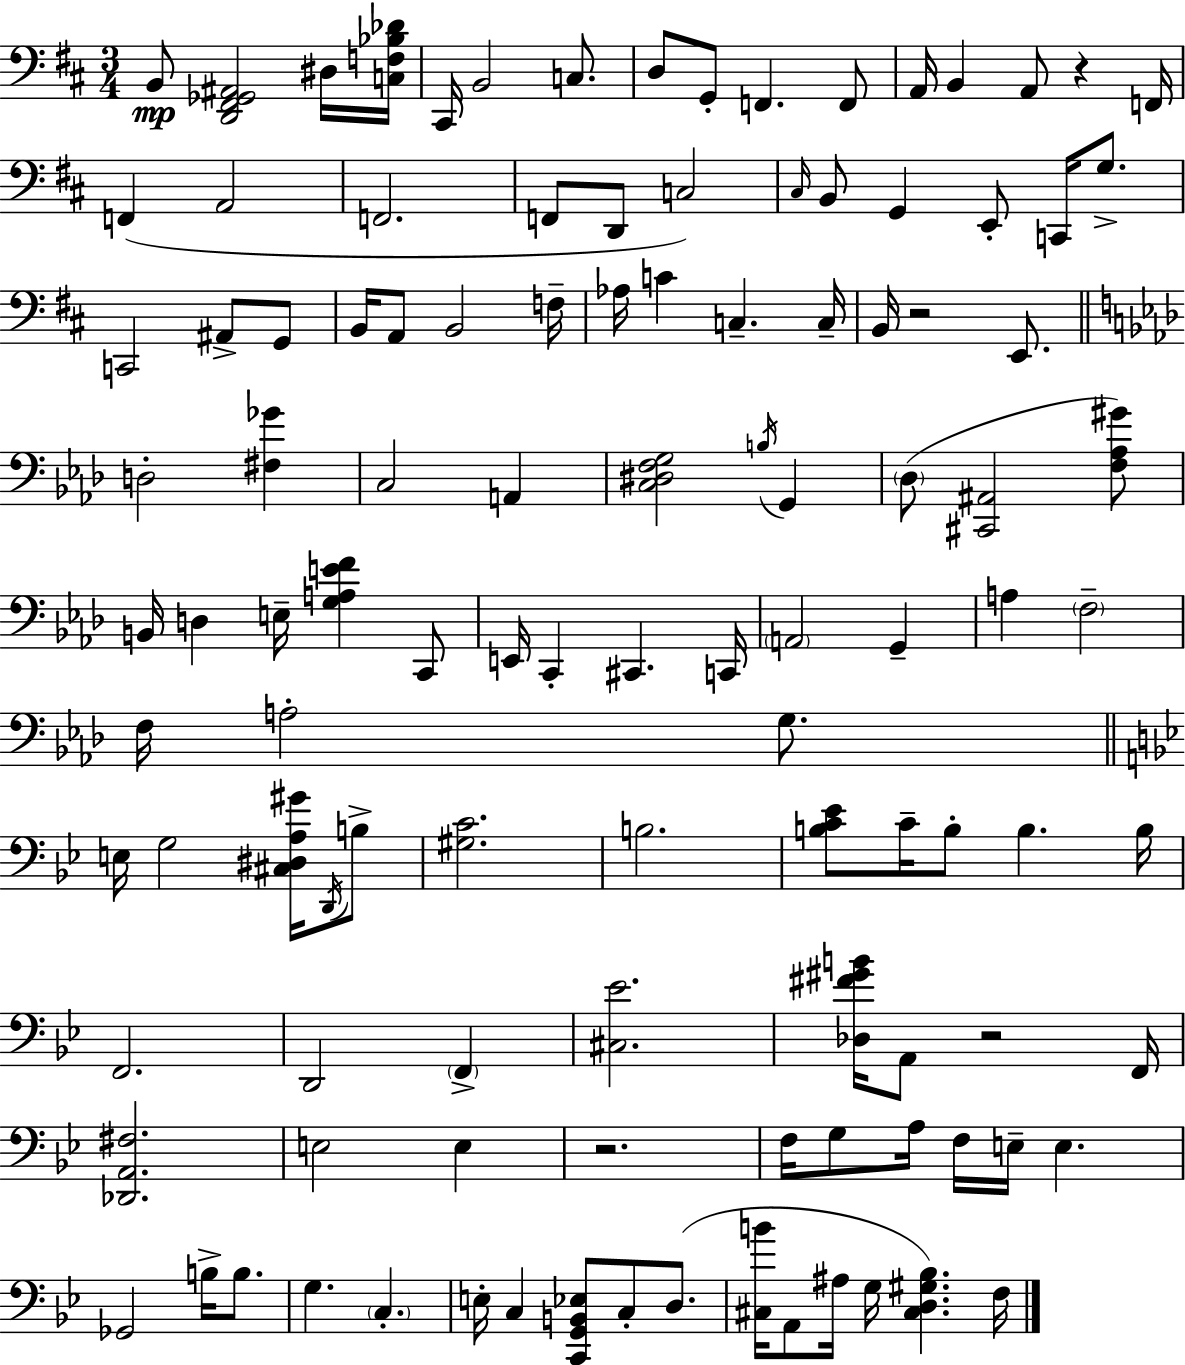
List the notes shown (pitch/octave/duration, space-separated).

B2/e [D2,F#2,Gb2,A#2]/h D#3/s [C3,F3,Bb3,Db4]/s C#2/s B2/h C3/e. D3/e G2/e F2/q. F2/e A2/s B2/q A2/e R/q F2/s F2/q A2/h F2/h. F2/e D2/e C3/h {C#3/s} B2/e G2/q E2/e C2/s G3/e. C2/h A#2/e G2/e B2/s A2/e B2/h F3/s Ab3/s C4/q C3/q. C3/s B2/s R/h E2/e. D3/h [F#3,Gb4]/q C3/h A2/q [C3,D#3,F3,G3]/h {B3/s} G2/q Db3/e [C#2,A#2]/h [F3,Ab3,G#4]/e B2/s D3/q E3/s [G3,A3,E4,F4]/q C2/e E2/s C2/q C#2/q. C2/s A2/h G2/q A3/q F3/h F3/s A3/h G3/e. E3/s G3/h [C#3,D#3,A3,G#4]/s {D2/s} B3/e [G#3,C4]/h. B3/h. [B3,C4,Eb4]/e C4/s B3/e B3/q. B3/s F2/h. D2/h F2/q [C#3,Eb4]/h. [Db3,F#4,G#4,B4]/s A2/e R/h F2/s [Db2,A2,F#3]/h. E3/h E3/q R/h. F3/s G3/e A3/s F3/s E3/s E3/q. Gb2/h B3/s B3/e. G3/q. C3/q. E3/s C3/q [C2,G2,B2,Eb3]/e C3/e D3/e. [C#3,B4]/s A2/e A#3/s G3/s [C#3,D3,G#3,Bb3]/q. F3/s